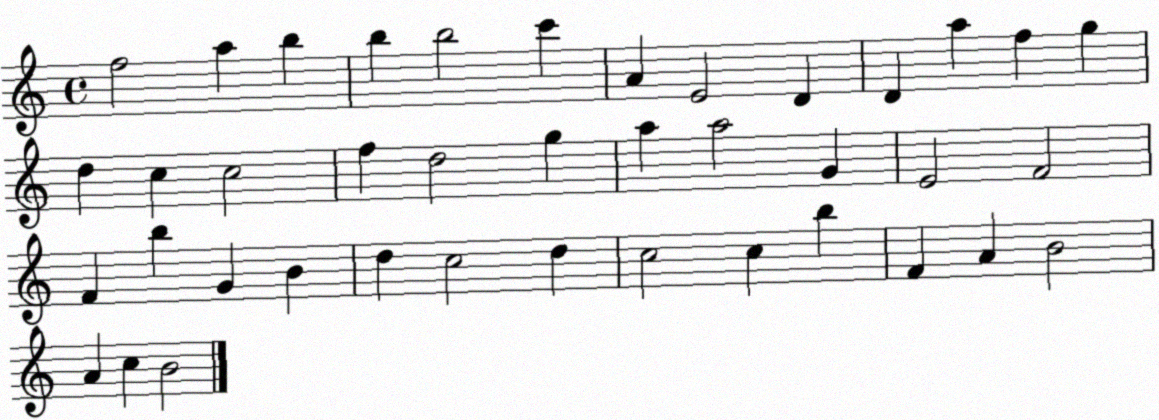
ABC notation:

X:1
T:
M:C
L:1/8
K:C
f4 a2 b2 | b2 b4 c'2 | A2 E4 D2 | D2 a2 f2 g2 |
d2 c2 c4 | f2 d4 g2 | a2 a4 G2 | E4 F4 |
F2 b2 G2 B2 | d2 c4 d2 | c4 c2 b2 | F2 A2 B4 |
A2 c2 B4 |]